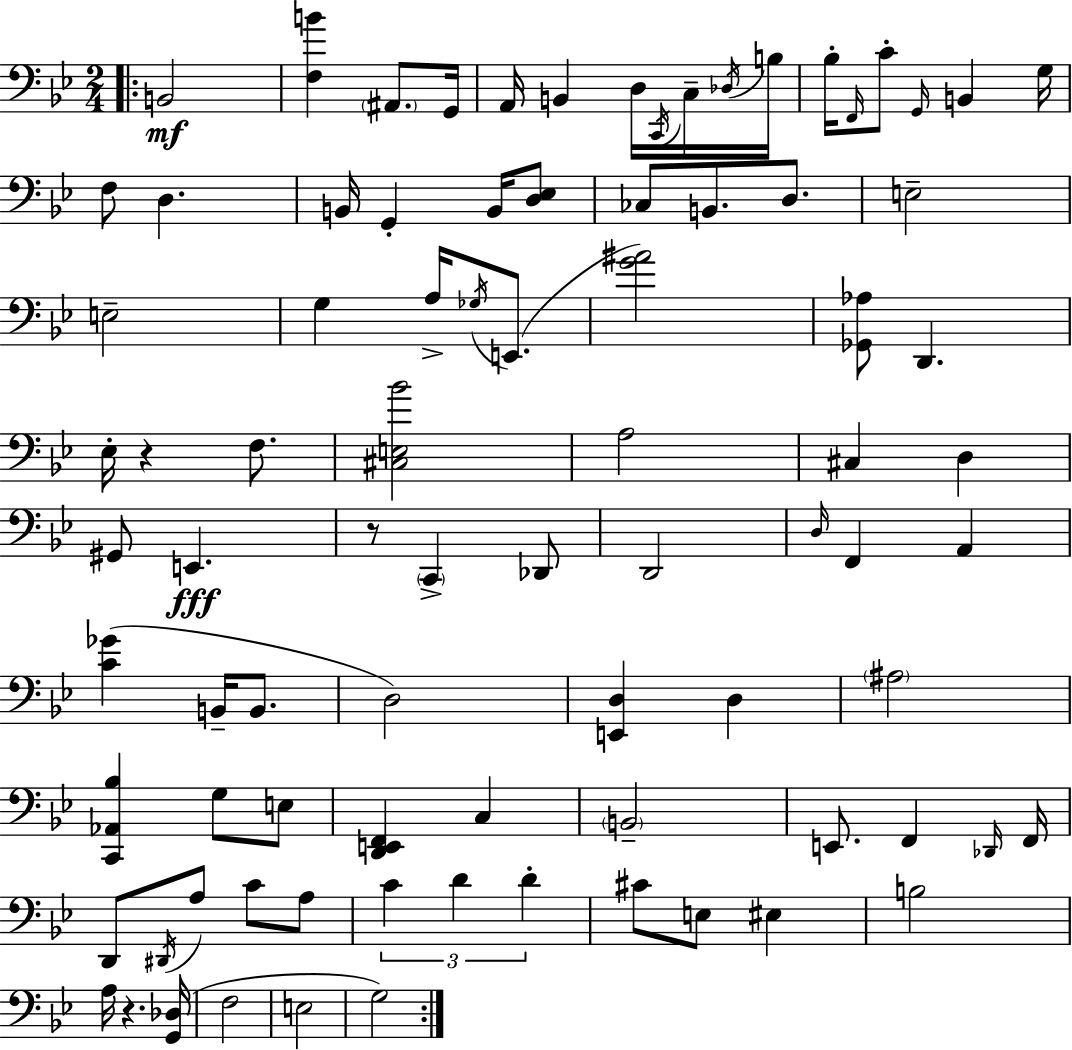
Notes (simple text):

B2/h [F3,B4]/q A#2/e. G2/s A2/s B2/q D3/s {C2/s} C3/s {Db3/s} B3/s Bb3/s {F2/s} C4/e {G2/s} B2/q G3/s F3/e D3/q. B2/s G2/q B2/s [D3,Eb3]/e Cb3/e B2/e. D3/e. E3/h E3/h G3/q A3/s {Gb3/s} E2/e. [G4,A#4]/h [Gb2,Ab3]/e D2/q. Eb3/s R/q F3/e. [C#3,E3,Bb4]/h A3/h C#3/q D3/q G#2/e E2/q. R/e C2/q Db2/e D2/h {D3/s} F2/q A2/q [C4,Gb4]/q B2/s B2/e. D3/h [E2,D3]/q D3/q A#3/h [C2,Ab2,Bb3]/q G3/e E3/e [D2,E2,F2]/q C3/q B2/h E2/e. F2/q {Db2/s} F2/s D2/e {D#2/s} A3/e C4/e A3/e 3(C4/q D4/q D4/q) C#4/e E3/e E#3/q B3/h A3/s R/q. [G2,Db3]/s F3/h E3/h G3/h